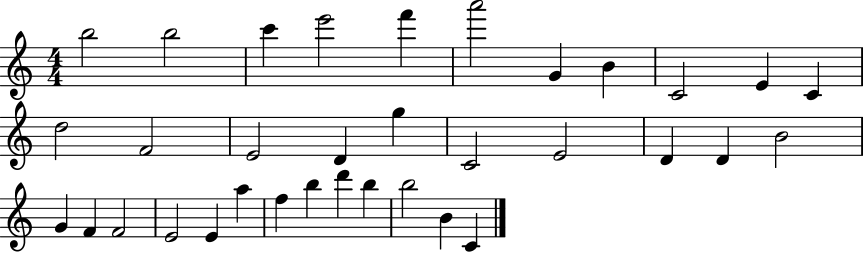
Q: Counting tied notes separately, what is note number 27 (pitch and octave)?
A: A5